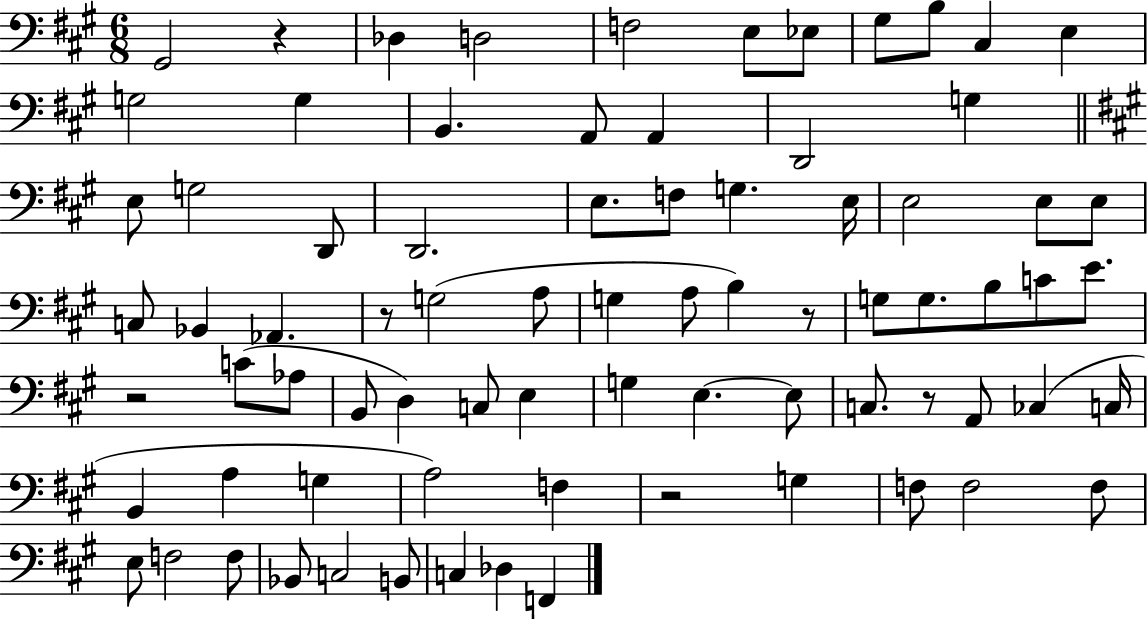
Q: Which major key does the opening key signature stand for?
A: A major